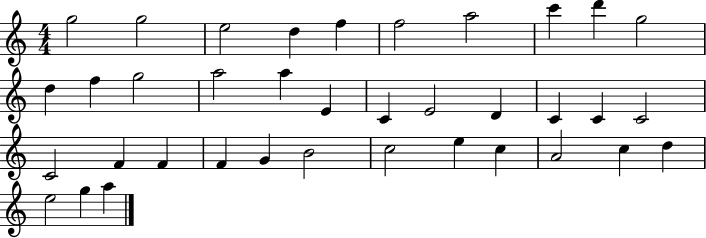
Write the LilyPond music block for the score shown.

{
  \clef treble
  \numericTimeSignature
  \time 4/4
  \key c \major
  g''2 g''2 | e''2 d''4 f''4 | f''2 a''2 | c'''4 d'''4 g''2 | \break d''4 f''4 g''2 | a''2 a''4 e'4 | c'4 e'2 d'4 | c'4 c'4 c'2 | \break c'2 f'4 f'4 | f'4 g'4 b'2 | c''2 e''4 c''4 | a'2 c''4 d''4 | \break e''2 g''4 a''4 | \bar "|."
}